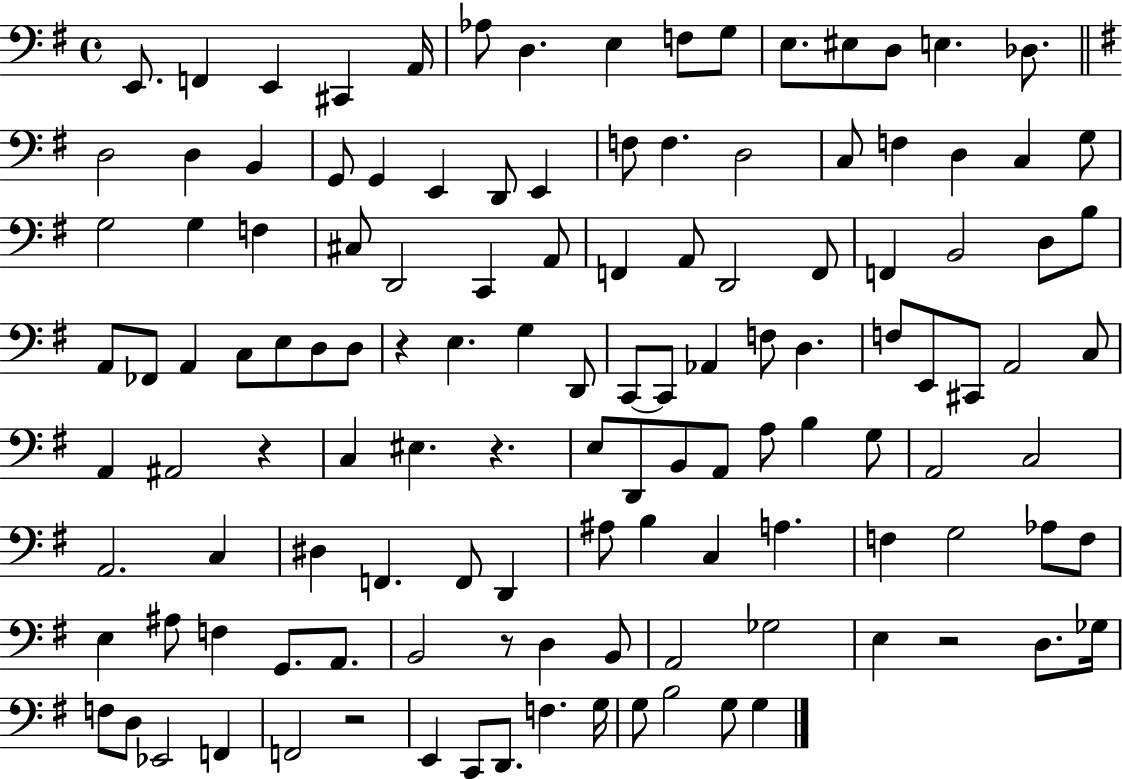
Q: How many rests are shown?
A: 6